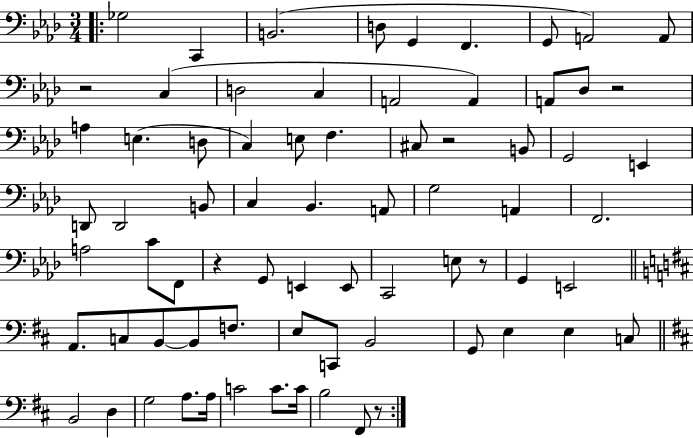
Gb3/h C2/q B2/h. D3/e G2/q F2/q. G2/e A2/h A2/e R/h C3/q D3/h C3/q A2/h A2/q A2/e Db3/e R/h A3/q E3/q. D3/e C3/q E3/e F3/q. C#3/e R/h B2/e G2/h E2/q D2/e D2/h B2/e C3/q Bb2/q. A2/e G3/h A2/q F2/h. A3/h C4/e F2/e R/q G2/e E2/q E2/e C2/h E3/e R/e G2/q E2/h A2/e. C3/e B2/e B2/e F3/e. E3/e C2/e B2/h G2/e E3/q E3/q C3/e B2/h D3/q G3/h A3/e. A3/s C4/h C4/e. C4/s B3/h F#2/e R/e